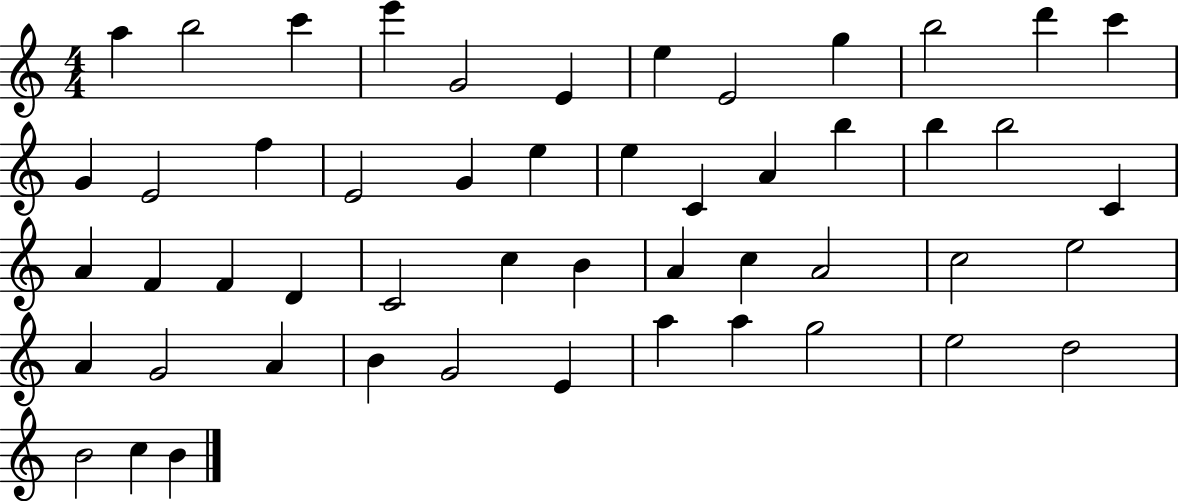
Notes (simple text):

A5/q B5/h C6/q E6/q G4/h E4/q E5/q E4/h G5/q B5/h D6/q C6/q G4/q E4/h F5/q E4/h G4/q E5/q E5/q C4/q A4/q B5/q B5/q B5/h C4/q A4/q F4/q F4/q D4/q C4/h C5/q B4/q A4/q C5/q A4/h C5/h E5/h A4/q G4/h A4/q B4/q G4/h E4/q A5/q A5/q G5/h E5/h D5/h B4/h C5/q B4/q